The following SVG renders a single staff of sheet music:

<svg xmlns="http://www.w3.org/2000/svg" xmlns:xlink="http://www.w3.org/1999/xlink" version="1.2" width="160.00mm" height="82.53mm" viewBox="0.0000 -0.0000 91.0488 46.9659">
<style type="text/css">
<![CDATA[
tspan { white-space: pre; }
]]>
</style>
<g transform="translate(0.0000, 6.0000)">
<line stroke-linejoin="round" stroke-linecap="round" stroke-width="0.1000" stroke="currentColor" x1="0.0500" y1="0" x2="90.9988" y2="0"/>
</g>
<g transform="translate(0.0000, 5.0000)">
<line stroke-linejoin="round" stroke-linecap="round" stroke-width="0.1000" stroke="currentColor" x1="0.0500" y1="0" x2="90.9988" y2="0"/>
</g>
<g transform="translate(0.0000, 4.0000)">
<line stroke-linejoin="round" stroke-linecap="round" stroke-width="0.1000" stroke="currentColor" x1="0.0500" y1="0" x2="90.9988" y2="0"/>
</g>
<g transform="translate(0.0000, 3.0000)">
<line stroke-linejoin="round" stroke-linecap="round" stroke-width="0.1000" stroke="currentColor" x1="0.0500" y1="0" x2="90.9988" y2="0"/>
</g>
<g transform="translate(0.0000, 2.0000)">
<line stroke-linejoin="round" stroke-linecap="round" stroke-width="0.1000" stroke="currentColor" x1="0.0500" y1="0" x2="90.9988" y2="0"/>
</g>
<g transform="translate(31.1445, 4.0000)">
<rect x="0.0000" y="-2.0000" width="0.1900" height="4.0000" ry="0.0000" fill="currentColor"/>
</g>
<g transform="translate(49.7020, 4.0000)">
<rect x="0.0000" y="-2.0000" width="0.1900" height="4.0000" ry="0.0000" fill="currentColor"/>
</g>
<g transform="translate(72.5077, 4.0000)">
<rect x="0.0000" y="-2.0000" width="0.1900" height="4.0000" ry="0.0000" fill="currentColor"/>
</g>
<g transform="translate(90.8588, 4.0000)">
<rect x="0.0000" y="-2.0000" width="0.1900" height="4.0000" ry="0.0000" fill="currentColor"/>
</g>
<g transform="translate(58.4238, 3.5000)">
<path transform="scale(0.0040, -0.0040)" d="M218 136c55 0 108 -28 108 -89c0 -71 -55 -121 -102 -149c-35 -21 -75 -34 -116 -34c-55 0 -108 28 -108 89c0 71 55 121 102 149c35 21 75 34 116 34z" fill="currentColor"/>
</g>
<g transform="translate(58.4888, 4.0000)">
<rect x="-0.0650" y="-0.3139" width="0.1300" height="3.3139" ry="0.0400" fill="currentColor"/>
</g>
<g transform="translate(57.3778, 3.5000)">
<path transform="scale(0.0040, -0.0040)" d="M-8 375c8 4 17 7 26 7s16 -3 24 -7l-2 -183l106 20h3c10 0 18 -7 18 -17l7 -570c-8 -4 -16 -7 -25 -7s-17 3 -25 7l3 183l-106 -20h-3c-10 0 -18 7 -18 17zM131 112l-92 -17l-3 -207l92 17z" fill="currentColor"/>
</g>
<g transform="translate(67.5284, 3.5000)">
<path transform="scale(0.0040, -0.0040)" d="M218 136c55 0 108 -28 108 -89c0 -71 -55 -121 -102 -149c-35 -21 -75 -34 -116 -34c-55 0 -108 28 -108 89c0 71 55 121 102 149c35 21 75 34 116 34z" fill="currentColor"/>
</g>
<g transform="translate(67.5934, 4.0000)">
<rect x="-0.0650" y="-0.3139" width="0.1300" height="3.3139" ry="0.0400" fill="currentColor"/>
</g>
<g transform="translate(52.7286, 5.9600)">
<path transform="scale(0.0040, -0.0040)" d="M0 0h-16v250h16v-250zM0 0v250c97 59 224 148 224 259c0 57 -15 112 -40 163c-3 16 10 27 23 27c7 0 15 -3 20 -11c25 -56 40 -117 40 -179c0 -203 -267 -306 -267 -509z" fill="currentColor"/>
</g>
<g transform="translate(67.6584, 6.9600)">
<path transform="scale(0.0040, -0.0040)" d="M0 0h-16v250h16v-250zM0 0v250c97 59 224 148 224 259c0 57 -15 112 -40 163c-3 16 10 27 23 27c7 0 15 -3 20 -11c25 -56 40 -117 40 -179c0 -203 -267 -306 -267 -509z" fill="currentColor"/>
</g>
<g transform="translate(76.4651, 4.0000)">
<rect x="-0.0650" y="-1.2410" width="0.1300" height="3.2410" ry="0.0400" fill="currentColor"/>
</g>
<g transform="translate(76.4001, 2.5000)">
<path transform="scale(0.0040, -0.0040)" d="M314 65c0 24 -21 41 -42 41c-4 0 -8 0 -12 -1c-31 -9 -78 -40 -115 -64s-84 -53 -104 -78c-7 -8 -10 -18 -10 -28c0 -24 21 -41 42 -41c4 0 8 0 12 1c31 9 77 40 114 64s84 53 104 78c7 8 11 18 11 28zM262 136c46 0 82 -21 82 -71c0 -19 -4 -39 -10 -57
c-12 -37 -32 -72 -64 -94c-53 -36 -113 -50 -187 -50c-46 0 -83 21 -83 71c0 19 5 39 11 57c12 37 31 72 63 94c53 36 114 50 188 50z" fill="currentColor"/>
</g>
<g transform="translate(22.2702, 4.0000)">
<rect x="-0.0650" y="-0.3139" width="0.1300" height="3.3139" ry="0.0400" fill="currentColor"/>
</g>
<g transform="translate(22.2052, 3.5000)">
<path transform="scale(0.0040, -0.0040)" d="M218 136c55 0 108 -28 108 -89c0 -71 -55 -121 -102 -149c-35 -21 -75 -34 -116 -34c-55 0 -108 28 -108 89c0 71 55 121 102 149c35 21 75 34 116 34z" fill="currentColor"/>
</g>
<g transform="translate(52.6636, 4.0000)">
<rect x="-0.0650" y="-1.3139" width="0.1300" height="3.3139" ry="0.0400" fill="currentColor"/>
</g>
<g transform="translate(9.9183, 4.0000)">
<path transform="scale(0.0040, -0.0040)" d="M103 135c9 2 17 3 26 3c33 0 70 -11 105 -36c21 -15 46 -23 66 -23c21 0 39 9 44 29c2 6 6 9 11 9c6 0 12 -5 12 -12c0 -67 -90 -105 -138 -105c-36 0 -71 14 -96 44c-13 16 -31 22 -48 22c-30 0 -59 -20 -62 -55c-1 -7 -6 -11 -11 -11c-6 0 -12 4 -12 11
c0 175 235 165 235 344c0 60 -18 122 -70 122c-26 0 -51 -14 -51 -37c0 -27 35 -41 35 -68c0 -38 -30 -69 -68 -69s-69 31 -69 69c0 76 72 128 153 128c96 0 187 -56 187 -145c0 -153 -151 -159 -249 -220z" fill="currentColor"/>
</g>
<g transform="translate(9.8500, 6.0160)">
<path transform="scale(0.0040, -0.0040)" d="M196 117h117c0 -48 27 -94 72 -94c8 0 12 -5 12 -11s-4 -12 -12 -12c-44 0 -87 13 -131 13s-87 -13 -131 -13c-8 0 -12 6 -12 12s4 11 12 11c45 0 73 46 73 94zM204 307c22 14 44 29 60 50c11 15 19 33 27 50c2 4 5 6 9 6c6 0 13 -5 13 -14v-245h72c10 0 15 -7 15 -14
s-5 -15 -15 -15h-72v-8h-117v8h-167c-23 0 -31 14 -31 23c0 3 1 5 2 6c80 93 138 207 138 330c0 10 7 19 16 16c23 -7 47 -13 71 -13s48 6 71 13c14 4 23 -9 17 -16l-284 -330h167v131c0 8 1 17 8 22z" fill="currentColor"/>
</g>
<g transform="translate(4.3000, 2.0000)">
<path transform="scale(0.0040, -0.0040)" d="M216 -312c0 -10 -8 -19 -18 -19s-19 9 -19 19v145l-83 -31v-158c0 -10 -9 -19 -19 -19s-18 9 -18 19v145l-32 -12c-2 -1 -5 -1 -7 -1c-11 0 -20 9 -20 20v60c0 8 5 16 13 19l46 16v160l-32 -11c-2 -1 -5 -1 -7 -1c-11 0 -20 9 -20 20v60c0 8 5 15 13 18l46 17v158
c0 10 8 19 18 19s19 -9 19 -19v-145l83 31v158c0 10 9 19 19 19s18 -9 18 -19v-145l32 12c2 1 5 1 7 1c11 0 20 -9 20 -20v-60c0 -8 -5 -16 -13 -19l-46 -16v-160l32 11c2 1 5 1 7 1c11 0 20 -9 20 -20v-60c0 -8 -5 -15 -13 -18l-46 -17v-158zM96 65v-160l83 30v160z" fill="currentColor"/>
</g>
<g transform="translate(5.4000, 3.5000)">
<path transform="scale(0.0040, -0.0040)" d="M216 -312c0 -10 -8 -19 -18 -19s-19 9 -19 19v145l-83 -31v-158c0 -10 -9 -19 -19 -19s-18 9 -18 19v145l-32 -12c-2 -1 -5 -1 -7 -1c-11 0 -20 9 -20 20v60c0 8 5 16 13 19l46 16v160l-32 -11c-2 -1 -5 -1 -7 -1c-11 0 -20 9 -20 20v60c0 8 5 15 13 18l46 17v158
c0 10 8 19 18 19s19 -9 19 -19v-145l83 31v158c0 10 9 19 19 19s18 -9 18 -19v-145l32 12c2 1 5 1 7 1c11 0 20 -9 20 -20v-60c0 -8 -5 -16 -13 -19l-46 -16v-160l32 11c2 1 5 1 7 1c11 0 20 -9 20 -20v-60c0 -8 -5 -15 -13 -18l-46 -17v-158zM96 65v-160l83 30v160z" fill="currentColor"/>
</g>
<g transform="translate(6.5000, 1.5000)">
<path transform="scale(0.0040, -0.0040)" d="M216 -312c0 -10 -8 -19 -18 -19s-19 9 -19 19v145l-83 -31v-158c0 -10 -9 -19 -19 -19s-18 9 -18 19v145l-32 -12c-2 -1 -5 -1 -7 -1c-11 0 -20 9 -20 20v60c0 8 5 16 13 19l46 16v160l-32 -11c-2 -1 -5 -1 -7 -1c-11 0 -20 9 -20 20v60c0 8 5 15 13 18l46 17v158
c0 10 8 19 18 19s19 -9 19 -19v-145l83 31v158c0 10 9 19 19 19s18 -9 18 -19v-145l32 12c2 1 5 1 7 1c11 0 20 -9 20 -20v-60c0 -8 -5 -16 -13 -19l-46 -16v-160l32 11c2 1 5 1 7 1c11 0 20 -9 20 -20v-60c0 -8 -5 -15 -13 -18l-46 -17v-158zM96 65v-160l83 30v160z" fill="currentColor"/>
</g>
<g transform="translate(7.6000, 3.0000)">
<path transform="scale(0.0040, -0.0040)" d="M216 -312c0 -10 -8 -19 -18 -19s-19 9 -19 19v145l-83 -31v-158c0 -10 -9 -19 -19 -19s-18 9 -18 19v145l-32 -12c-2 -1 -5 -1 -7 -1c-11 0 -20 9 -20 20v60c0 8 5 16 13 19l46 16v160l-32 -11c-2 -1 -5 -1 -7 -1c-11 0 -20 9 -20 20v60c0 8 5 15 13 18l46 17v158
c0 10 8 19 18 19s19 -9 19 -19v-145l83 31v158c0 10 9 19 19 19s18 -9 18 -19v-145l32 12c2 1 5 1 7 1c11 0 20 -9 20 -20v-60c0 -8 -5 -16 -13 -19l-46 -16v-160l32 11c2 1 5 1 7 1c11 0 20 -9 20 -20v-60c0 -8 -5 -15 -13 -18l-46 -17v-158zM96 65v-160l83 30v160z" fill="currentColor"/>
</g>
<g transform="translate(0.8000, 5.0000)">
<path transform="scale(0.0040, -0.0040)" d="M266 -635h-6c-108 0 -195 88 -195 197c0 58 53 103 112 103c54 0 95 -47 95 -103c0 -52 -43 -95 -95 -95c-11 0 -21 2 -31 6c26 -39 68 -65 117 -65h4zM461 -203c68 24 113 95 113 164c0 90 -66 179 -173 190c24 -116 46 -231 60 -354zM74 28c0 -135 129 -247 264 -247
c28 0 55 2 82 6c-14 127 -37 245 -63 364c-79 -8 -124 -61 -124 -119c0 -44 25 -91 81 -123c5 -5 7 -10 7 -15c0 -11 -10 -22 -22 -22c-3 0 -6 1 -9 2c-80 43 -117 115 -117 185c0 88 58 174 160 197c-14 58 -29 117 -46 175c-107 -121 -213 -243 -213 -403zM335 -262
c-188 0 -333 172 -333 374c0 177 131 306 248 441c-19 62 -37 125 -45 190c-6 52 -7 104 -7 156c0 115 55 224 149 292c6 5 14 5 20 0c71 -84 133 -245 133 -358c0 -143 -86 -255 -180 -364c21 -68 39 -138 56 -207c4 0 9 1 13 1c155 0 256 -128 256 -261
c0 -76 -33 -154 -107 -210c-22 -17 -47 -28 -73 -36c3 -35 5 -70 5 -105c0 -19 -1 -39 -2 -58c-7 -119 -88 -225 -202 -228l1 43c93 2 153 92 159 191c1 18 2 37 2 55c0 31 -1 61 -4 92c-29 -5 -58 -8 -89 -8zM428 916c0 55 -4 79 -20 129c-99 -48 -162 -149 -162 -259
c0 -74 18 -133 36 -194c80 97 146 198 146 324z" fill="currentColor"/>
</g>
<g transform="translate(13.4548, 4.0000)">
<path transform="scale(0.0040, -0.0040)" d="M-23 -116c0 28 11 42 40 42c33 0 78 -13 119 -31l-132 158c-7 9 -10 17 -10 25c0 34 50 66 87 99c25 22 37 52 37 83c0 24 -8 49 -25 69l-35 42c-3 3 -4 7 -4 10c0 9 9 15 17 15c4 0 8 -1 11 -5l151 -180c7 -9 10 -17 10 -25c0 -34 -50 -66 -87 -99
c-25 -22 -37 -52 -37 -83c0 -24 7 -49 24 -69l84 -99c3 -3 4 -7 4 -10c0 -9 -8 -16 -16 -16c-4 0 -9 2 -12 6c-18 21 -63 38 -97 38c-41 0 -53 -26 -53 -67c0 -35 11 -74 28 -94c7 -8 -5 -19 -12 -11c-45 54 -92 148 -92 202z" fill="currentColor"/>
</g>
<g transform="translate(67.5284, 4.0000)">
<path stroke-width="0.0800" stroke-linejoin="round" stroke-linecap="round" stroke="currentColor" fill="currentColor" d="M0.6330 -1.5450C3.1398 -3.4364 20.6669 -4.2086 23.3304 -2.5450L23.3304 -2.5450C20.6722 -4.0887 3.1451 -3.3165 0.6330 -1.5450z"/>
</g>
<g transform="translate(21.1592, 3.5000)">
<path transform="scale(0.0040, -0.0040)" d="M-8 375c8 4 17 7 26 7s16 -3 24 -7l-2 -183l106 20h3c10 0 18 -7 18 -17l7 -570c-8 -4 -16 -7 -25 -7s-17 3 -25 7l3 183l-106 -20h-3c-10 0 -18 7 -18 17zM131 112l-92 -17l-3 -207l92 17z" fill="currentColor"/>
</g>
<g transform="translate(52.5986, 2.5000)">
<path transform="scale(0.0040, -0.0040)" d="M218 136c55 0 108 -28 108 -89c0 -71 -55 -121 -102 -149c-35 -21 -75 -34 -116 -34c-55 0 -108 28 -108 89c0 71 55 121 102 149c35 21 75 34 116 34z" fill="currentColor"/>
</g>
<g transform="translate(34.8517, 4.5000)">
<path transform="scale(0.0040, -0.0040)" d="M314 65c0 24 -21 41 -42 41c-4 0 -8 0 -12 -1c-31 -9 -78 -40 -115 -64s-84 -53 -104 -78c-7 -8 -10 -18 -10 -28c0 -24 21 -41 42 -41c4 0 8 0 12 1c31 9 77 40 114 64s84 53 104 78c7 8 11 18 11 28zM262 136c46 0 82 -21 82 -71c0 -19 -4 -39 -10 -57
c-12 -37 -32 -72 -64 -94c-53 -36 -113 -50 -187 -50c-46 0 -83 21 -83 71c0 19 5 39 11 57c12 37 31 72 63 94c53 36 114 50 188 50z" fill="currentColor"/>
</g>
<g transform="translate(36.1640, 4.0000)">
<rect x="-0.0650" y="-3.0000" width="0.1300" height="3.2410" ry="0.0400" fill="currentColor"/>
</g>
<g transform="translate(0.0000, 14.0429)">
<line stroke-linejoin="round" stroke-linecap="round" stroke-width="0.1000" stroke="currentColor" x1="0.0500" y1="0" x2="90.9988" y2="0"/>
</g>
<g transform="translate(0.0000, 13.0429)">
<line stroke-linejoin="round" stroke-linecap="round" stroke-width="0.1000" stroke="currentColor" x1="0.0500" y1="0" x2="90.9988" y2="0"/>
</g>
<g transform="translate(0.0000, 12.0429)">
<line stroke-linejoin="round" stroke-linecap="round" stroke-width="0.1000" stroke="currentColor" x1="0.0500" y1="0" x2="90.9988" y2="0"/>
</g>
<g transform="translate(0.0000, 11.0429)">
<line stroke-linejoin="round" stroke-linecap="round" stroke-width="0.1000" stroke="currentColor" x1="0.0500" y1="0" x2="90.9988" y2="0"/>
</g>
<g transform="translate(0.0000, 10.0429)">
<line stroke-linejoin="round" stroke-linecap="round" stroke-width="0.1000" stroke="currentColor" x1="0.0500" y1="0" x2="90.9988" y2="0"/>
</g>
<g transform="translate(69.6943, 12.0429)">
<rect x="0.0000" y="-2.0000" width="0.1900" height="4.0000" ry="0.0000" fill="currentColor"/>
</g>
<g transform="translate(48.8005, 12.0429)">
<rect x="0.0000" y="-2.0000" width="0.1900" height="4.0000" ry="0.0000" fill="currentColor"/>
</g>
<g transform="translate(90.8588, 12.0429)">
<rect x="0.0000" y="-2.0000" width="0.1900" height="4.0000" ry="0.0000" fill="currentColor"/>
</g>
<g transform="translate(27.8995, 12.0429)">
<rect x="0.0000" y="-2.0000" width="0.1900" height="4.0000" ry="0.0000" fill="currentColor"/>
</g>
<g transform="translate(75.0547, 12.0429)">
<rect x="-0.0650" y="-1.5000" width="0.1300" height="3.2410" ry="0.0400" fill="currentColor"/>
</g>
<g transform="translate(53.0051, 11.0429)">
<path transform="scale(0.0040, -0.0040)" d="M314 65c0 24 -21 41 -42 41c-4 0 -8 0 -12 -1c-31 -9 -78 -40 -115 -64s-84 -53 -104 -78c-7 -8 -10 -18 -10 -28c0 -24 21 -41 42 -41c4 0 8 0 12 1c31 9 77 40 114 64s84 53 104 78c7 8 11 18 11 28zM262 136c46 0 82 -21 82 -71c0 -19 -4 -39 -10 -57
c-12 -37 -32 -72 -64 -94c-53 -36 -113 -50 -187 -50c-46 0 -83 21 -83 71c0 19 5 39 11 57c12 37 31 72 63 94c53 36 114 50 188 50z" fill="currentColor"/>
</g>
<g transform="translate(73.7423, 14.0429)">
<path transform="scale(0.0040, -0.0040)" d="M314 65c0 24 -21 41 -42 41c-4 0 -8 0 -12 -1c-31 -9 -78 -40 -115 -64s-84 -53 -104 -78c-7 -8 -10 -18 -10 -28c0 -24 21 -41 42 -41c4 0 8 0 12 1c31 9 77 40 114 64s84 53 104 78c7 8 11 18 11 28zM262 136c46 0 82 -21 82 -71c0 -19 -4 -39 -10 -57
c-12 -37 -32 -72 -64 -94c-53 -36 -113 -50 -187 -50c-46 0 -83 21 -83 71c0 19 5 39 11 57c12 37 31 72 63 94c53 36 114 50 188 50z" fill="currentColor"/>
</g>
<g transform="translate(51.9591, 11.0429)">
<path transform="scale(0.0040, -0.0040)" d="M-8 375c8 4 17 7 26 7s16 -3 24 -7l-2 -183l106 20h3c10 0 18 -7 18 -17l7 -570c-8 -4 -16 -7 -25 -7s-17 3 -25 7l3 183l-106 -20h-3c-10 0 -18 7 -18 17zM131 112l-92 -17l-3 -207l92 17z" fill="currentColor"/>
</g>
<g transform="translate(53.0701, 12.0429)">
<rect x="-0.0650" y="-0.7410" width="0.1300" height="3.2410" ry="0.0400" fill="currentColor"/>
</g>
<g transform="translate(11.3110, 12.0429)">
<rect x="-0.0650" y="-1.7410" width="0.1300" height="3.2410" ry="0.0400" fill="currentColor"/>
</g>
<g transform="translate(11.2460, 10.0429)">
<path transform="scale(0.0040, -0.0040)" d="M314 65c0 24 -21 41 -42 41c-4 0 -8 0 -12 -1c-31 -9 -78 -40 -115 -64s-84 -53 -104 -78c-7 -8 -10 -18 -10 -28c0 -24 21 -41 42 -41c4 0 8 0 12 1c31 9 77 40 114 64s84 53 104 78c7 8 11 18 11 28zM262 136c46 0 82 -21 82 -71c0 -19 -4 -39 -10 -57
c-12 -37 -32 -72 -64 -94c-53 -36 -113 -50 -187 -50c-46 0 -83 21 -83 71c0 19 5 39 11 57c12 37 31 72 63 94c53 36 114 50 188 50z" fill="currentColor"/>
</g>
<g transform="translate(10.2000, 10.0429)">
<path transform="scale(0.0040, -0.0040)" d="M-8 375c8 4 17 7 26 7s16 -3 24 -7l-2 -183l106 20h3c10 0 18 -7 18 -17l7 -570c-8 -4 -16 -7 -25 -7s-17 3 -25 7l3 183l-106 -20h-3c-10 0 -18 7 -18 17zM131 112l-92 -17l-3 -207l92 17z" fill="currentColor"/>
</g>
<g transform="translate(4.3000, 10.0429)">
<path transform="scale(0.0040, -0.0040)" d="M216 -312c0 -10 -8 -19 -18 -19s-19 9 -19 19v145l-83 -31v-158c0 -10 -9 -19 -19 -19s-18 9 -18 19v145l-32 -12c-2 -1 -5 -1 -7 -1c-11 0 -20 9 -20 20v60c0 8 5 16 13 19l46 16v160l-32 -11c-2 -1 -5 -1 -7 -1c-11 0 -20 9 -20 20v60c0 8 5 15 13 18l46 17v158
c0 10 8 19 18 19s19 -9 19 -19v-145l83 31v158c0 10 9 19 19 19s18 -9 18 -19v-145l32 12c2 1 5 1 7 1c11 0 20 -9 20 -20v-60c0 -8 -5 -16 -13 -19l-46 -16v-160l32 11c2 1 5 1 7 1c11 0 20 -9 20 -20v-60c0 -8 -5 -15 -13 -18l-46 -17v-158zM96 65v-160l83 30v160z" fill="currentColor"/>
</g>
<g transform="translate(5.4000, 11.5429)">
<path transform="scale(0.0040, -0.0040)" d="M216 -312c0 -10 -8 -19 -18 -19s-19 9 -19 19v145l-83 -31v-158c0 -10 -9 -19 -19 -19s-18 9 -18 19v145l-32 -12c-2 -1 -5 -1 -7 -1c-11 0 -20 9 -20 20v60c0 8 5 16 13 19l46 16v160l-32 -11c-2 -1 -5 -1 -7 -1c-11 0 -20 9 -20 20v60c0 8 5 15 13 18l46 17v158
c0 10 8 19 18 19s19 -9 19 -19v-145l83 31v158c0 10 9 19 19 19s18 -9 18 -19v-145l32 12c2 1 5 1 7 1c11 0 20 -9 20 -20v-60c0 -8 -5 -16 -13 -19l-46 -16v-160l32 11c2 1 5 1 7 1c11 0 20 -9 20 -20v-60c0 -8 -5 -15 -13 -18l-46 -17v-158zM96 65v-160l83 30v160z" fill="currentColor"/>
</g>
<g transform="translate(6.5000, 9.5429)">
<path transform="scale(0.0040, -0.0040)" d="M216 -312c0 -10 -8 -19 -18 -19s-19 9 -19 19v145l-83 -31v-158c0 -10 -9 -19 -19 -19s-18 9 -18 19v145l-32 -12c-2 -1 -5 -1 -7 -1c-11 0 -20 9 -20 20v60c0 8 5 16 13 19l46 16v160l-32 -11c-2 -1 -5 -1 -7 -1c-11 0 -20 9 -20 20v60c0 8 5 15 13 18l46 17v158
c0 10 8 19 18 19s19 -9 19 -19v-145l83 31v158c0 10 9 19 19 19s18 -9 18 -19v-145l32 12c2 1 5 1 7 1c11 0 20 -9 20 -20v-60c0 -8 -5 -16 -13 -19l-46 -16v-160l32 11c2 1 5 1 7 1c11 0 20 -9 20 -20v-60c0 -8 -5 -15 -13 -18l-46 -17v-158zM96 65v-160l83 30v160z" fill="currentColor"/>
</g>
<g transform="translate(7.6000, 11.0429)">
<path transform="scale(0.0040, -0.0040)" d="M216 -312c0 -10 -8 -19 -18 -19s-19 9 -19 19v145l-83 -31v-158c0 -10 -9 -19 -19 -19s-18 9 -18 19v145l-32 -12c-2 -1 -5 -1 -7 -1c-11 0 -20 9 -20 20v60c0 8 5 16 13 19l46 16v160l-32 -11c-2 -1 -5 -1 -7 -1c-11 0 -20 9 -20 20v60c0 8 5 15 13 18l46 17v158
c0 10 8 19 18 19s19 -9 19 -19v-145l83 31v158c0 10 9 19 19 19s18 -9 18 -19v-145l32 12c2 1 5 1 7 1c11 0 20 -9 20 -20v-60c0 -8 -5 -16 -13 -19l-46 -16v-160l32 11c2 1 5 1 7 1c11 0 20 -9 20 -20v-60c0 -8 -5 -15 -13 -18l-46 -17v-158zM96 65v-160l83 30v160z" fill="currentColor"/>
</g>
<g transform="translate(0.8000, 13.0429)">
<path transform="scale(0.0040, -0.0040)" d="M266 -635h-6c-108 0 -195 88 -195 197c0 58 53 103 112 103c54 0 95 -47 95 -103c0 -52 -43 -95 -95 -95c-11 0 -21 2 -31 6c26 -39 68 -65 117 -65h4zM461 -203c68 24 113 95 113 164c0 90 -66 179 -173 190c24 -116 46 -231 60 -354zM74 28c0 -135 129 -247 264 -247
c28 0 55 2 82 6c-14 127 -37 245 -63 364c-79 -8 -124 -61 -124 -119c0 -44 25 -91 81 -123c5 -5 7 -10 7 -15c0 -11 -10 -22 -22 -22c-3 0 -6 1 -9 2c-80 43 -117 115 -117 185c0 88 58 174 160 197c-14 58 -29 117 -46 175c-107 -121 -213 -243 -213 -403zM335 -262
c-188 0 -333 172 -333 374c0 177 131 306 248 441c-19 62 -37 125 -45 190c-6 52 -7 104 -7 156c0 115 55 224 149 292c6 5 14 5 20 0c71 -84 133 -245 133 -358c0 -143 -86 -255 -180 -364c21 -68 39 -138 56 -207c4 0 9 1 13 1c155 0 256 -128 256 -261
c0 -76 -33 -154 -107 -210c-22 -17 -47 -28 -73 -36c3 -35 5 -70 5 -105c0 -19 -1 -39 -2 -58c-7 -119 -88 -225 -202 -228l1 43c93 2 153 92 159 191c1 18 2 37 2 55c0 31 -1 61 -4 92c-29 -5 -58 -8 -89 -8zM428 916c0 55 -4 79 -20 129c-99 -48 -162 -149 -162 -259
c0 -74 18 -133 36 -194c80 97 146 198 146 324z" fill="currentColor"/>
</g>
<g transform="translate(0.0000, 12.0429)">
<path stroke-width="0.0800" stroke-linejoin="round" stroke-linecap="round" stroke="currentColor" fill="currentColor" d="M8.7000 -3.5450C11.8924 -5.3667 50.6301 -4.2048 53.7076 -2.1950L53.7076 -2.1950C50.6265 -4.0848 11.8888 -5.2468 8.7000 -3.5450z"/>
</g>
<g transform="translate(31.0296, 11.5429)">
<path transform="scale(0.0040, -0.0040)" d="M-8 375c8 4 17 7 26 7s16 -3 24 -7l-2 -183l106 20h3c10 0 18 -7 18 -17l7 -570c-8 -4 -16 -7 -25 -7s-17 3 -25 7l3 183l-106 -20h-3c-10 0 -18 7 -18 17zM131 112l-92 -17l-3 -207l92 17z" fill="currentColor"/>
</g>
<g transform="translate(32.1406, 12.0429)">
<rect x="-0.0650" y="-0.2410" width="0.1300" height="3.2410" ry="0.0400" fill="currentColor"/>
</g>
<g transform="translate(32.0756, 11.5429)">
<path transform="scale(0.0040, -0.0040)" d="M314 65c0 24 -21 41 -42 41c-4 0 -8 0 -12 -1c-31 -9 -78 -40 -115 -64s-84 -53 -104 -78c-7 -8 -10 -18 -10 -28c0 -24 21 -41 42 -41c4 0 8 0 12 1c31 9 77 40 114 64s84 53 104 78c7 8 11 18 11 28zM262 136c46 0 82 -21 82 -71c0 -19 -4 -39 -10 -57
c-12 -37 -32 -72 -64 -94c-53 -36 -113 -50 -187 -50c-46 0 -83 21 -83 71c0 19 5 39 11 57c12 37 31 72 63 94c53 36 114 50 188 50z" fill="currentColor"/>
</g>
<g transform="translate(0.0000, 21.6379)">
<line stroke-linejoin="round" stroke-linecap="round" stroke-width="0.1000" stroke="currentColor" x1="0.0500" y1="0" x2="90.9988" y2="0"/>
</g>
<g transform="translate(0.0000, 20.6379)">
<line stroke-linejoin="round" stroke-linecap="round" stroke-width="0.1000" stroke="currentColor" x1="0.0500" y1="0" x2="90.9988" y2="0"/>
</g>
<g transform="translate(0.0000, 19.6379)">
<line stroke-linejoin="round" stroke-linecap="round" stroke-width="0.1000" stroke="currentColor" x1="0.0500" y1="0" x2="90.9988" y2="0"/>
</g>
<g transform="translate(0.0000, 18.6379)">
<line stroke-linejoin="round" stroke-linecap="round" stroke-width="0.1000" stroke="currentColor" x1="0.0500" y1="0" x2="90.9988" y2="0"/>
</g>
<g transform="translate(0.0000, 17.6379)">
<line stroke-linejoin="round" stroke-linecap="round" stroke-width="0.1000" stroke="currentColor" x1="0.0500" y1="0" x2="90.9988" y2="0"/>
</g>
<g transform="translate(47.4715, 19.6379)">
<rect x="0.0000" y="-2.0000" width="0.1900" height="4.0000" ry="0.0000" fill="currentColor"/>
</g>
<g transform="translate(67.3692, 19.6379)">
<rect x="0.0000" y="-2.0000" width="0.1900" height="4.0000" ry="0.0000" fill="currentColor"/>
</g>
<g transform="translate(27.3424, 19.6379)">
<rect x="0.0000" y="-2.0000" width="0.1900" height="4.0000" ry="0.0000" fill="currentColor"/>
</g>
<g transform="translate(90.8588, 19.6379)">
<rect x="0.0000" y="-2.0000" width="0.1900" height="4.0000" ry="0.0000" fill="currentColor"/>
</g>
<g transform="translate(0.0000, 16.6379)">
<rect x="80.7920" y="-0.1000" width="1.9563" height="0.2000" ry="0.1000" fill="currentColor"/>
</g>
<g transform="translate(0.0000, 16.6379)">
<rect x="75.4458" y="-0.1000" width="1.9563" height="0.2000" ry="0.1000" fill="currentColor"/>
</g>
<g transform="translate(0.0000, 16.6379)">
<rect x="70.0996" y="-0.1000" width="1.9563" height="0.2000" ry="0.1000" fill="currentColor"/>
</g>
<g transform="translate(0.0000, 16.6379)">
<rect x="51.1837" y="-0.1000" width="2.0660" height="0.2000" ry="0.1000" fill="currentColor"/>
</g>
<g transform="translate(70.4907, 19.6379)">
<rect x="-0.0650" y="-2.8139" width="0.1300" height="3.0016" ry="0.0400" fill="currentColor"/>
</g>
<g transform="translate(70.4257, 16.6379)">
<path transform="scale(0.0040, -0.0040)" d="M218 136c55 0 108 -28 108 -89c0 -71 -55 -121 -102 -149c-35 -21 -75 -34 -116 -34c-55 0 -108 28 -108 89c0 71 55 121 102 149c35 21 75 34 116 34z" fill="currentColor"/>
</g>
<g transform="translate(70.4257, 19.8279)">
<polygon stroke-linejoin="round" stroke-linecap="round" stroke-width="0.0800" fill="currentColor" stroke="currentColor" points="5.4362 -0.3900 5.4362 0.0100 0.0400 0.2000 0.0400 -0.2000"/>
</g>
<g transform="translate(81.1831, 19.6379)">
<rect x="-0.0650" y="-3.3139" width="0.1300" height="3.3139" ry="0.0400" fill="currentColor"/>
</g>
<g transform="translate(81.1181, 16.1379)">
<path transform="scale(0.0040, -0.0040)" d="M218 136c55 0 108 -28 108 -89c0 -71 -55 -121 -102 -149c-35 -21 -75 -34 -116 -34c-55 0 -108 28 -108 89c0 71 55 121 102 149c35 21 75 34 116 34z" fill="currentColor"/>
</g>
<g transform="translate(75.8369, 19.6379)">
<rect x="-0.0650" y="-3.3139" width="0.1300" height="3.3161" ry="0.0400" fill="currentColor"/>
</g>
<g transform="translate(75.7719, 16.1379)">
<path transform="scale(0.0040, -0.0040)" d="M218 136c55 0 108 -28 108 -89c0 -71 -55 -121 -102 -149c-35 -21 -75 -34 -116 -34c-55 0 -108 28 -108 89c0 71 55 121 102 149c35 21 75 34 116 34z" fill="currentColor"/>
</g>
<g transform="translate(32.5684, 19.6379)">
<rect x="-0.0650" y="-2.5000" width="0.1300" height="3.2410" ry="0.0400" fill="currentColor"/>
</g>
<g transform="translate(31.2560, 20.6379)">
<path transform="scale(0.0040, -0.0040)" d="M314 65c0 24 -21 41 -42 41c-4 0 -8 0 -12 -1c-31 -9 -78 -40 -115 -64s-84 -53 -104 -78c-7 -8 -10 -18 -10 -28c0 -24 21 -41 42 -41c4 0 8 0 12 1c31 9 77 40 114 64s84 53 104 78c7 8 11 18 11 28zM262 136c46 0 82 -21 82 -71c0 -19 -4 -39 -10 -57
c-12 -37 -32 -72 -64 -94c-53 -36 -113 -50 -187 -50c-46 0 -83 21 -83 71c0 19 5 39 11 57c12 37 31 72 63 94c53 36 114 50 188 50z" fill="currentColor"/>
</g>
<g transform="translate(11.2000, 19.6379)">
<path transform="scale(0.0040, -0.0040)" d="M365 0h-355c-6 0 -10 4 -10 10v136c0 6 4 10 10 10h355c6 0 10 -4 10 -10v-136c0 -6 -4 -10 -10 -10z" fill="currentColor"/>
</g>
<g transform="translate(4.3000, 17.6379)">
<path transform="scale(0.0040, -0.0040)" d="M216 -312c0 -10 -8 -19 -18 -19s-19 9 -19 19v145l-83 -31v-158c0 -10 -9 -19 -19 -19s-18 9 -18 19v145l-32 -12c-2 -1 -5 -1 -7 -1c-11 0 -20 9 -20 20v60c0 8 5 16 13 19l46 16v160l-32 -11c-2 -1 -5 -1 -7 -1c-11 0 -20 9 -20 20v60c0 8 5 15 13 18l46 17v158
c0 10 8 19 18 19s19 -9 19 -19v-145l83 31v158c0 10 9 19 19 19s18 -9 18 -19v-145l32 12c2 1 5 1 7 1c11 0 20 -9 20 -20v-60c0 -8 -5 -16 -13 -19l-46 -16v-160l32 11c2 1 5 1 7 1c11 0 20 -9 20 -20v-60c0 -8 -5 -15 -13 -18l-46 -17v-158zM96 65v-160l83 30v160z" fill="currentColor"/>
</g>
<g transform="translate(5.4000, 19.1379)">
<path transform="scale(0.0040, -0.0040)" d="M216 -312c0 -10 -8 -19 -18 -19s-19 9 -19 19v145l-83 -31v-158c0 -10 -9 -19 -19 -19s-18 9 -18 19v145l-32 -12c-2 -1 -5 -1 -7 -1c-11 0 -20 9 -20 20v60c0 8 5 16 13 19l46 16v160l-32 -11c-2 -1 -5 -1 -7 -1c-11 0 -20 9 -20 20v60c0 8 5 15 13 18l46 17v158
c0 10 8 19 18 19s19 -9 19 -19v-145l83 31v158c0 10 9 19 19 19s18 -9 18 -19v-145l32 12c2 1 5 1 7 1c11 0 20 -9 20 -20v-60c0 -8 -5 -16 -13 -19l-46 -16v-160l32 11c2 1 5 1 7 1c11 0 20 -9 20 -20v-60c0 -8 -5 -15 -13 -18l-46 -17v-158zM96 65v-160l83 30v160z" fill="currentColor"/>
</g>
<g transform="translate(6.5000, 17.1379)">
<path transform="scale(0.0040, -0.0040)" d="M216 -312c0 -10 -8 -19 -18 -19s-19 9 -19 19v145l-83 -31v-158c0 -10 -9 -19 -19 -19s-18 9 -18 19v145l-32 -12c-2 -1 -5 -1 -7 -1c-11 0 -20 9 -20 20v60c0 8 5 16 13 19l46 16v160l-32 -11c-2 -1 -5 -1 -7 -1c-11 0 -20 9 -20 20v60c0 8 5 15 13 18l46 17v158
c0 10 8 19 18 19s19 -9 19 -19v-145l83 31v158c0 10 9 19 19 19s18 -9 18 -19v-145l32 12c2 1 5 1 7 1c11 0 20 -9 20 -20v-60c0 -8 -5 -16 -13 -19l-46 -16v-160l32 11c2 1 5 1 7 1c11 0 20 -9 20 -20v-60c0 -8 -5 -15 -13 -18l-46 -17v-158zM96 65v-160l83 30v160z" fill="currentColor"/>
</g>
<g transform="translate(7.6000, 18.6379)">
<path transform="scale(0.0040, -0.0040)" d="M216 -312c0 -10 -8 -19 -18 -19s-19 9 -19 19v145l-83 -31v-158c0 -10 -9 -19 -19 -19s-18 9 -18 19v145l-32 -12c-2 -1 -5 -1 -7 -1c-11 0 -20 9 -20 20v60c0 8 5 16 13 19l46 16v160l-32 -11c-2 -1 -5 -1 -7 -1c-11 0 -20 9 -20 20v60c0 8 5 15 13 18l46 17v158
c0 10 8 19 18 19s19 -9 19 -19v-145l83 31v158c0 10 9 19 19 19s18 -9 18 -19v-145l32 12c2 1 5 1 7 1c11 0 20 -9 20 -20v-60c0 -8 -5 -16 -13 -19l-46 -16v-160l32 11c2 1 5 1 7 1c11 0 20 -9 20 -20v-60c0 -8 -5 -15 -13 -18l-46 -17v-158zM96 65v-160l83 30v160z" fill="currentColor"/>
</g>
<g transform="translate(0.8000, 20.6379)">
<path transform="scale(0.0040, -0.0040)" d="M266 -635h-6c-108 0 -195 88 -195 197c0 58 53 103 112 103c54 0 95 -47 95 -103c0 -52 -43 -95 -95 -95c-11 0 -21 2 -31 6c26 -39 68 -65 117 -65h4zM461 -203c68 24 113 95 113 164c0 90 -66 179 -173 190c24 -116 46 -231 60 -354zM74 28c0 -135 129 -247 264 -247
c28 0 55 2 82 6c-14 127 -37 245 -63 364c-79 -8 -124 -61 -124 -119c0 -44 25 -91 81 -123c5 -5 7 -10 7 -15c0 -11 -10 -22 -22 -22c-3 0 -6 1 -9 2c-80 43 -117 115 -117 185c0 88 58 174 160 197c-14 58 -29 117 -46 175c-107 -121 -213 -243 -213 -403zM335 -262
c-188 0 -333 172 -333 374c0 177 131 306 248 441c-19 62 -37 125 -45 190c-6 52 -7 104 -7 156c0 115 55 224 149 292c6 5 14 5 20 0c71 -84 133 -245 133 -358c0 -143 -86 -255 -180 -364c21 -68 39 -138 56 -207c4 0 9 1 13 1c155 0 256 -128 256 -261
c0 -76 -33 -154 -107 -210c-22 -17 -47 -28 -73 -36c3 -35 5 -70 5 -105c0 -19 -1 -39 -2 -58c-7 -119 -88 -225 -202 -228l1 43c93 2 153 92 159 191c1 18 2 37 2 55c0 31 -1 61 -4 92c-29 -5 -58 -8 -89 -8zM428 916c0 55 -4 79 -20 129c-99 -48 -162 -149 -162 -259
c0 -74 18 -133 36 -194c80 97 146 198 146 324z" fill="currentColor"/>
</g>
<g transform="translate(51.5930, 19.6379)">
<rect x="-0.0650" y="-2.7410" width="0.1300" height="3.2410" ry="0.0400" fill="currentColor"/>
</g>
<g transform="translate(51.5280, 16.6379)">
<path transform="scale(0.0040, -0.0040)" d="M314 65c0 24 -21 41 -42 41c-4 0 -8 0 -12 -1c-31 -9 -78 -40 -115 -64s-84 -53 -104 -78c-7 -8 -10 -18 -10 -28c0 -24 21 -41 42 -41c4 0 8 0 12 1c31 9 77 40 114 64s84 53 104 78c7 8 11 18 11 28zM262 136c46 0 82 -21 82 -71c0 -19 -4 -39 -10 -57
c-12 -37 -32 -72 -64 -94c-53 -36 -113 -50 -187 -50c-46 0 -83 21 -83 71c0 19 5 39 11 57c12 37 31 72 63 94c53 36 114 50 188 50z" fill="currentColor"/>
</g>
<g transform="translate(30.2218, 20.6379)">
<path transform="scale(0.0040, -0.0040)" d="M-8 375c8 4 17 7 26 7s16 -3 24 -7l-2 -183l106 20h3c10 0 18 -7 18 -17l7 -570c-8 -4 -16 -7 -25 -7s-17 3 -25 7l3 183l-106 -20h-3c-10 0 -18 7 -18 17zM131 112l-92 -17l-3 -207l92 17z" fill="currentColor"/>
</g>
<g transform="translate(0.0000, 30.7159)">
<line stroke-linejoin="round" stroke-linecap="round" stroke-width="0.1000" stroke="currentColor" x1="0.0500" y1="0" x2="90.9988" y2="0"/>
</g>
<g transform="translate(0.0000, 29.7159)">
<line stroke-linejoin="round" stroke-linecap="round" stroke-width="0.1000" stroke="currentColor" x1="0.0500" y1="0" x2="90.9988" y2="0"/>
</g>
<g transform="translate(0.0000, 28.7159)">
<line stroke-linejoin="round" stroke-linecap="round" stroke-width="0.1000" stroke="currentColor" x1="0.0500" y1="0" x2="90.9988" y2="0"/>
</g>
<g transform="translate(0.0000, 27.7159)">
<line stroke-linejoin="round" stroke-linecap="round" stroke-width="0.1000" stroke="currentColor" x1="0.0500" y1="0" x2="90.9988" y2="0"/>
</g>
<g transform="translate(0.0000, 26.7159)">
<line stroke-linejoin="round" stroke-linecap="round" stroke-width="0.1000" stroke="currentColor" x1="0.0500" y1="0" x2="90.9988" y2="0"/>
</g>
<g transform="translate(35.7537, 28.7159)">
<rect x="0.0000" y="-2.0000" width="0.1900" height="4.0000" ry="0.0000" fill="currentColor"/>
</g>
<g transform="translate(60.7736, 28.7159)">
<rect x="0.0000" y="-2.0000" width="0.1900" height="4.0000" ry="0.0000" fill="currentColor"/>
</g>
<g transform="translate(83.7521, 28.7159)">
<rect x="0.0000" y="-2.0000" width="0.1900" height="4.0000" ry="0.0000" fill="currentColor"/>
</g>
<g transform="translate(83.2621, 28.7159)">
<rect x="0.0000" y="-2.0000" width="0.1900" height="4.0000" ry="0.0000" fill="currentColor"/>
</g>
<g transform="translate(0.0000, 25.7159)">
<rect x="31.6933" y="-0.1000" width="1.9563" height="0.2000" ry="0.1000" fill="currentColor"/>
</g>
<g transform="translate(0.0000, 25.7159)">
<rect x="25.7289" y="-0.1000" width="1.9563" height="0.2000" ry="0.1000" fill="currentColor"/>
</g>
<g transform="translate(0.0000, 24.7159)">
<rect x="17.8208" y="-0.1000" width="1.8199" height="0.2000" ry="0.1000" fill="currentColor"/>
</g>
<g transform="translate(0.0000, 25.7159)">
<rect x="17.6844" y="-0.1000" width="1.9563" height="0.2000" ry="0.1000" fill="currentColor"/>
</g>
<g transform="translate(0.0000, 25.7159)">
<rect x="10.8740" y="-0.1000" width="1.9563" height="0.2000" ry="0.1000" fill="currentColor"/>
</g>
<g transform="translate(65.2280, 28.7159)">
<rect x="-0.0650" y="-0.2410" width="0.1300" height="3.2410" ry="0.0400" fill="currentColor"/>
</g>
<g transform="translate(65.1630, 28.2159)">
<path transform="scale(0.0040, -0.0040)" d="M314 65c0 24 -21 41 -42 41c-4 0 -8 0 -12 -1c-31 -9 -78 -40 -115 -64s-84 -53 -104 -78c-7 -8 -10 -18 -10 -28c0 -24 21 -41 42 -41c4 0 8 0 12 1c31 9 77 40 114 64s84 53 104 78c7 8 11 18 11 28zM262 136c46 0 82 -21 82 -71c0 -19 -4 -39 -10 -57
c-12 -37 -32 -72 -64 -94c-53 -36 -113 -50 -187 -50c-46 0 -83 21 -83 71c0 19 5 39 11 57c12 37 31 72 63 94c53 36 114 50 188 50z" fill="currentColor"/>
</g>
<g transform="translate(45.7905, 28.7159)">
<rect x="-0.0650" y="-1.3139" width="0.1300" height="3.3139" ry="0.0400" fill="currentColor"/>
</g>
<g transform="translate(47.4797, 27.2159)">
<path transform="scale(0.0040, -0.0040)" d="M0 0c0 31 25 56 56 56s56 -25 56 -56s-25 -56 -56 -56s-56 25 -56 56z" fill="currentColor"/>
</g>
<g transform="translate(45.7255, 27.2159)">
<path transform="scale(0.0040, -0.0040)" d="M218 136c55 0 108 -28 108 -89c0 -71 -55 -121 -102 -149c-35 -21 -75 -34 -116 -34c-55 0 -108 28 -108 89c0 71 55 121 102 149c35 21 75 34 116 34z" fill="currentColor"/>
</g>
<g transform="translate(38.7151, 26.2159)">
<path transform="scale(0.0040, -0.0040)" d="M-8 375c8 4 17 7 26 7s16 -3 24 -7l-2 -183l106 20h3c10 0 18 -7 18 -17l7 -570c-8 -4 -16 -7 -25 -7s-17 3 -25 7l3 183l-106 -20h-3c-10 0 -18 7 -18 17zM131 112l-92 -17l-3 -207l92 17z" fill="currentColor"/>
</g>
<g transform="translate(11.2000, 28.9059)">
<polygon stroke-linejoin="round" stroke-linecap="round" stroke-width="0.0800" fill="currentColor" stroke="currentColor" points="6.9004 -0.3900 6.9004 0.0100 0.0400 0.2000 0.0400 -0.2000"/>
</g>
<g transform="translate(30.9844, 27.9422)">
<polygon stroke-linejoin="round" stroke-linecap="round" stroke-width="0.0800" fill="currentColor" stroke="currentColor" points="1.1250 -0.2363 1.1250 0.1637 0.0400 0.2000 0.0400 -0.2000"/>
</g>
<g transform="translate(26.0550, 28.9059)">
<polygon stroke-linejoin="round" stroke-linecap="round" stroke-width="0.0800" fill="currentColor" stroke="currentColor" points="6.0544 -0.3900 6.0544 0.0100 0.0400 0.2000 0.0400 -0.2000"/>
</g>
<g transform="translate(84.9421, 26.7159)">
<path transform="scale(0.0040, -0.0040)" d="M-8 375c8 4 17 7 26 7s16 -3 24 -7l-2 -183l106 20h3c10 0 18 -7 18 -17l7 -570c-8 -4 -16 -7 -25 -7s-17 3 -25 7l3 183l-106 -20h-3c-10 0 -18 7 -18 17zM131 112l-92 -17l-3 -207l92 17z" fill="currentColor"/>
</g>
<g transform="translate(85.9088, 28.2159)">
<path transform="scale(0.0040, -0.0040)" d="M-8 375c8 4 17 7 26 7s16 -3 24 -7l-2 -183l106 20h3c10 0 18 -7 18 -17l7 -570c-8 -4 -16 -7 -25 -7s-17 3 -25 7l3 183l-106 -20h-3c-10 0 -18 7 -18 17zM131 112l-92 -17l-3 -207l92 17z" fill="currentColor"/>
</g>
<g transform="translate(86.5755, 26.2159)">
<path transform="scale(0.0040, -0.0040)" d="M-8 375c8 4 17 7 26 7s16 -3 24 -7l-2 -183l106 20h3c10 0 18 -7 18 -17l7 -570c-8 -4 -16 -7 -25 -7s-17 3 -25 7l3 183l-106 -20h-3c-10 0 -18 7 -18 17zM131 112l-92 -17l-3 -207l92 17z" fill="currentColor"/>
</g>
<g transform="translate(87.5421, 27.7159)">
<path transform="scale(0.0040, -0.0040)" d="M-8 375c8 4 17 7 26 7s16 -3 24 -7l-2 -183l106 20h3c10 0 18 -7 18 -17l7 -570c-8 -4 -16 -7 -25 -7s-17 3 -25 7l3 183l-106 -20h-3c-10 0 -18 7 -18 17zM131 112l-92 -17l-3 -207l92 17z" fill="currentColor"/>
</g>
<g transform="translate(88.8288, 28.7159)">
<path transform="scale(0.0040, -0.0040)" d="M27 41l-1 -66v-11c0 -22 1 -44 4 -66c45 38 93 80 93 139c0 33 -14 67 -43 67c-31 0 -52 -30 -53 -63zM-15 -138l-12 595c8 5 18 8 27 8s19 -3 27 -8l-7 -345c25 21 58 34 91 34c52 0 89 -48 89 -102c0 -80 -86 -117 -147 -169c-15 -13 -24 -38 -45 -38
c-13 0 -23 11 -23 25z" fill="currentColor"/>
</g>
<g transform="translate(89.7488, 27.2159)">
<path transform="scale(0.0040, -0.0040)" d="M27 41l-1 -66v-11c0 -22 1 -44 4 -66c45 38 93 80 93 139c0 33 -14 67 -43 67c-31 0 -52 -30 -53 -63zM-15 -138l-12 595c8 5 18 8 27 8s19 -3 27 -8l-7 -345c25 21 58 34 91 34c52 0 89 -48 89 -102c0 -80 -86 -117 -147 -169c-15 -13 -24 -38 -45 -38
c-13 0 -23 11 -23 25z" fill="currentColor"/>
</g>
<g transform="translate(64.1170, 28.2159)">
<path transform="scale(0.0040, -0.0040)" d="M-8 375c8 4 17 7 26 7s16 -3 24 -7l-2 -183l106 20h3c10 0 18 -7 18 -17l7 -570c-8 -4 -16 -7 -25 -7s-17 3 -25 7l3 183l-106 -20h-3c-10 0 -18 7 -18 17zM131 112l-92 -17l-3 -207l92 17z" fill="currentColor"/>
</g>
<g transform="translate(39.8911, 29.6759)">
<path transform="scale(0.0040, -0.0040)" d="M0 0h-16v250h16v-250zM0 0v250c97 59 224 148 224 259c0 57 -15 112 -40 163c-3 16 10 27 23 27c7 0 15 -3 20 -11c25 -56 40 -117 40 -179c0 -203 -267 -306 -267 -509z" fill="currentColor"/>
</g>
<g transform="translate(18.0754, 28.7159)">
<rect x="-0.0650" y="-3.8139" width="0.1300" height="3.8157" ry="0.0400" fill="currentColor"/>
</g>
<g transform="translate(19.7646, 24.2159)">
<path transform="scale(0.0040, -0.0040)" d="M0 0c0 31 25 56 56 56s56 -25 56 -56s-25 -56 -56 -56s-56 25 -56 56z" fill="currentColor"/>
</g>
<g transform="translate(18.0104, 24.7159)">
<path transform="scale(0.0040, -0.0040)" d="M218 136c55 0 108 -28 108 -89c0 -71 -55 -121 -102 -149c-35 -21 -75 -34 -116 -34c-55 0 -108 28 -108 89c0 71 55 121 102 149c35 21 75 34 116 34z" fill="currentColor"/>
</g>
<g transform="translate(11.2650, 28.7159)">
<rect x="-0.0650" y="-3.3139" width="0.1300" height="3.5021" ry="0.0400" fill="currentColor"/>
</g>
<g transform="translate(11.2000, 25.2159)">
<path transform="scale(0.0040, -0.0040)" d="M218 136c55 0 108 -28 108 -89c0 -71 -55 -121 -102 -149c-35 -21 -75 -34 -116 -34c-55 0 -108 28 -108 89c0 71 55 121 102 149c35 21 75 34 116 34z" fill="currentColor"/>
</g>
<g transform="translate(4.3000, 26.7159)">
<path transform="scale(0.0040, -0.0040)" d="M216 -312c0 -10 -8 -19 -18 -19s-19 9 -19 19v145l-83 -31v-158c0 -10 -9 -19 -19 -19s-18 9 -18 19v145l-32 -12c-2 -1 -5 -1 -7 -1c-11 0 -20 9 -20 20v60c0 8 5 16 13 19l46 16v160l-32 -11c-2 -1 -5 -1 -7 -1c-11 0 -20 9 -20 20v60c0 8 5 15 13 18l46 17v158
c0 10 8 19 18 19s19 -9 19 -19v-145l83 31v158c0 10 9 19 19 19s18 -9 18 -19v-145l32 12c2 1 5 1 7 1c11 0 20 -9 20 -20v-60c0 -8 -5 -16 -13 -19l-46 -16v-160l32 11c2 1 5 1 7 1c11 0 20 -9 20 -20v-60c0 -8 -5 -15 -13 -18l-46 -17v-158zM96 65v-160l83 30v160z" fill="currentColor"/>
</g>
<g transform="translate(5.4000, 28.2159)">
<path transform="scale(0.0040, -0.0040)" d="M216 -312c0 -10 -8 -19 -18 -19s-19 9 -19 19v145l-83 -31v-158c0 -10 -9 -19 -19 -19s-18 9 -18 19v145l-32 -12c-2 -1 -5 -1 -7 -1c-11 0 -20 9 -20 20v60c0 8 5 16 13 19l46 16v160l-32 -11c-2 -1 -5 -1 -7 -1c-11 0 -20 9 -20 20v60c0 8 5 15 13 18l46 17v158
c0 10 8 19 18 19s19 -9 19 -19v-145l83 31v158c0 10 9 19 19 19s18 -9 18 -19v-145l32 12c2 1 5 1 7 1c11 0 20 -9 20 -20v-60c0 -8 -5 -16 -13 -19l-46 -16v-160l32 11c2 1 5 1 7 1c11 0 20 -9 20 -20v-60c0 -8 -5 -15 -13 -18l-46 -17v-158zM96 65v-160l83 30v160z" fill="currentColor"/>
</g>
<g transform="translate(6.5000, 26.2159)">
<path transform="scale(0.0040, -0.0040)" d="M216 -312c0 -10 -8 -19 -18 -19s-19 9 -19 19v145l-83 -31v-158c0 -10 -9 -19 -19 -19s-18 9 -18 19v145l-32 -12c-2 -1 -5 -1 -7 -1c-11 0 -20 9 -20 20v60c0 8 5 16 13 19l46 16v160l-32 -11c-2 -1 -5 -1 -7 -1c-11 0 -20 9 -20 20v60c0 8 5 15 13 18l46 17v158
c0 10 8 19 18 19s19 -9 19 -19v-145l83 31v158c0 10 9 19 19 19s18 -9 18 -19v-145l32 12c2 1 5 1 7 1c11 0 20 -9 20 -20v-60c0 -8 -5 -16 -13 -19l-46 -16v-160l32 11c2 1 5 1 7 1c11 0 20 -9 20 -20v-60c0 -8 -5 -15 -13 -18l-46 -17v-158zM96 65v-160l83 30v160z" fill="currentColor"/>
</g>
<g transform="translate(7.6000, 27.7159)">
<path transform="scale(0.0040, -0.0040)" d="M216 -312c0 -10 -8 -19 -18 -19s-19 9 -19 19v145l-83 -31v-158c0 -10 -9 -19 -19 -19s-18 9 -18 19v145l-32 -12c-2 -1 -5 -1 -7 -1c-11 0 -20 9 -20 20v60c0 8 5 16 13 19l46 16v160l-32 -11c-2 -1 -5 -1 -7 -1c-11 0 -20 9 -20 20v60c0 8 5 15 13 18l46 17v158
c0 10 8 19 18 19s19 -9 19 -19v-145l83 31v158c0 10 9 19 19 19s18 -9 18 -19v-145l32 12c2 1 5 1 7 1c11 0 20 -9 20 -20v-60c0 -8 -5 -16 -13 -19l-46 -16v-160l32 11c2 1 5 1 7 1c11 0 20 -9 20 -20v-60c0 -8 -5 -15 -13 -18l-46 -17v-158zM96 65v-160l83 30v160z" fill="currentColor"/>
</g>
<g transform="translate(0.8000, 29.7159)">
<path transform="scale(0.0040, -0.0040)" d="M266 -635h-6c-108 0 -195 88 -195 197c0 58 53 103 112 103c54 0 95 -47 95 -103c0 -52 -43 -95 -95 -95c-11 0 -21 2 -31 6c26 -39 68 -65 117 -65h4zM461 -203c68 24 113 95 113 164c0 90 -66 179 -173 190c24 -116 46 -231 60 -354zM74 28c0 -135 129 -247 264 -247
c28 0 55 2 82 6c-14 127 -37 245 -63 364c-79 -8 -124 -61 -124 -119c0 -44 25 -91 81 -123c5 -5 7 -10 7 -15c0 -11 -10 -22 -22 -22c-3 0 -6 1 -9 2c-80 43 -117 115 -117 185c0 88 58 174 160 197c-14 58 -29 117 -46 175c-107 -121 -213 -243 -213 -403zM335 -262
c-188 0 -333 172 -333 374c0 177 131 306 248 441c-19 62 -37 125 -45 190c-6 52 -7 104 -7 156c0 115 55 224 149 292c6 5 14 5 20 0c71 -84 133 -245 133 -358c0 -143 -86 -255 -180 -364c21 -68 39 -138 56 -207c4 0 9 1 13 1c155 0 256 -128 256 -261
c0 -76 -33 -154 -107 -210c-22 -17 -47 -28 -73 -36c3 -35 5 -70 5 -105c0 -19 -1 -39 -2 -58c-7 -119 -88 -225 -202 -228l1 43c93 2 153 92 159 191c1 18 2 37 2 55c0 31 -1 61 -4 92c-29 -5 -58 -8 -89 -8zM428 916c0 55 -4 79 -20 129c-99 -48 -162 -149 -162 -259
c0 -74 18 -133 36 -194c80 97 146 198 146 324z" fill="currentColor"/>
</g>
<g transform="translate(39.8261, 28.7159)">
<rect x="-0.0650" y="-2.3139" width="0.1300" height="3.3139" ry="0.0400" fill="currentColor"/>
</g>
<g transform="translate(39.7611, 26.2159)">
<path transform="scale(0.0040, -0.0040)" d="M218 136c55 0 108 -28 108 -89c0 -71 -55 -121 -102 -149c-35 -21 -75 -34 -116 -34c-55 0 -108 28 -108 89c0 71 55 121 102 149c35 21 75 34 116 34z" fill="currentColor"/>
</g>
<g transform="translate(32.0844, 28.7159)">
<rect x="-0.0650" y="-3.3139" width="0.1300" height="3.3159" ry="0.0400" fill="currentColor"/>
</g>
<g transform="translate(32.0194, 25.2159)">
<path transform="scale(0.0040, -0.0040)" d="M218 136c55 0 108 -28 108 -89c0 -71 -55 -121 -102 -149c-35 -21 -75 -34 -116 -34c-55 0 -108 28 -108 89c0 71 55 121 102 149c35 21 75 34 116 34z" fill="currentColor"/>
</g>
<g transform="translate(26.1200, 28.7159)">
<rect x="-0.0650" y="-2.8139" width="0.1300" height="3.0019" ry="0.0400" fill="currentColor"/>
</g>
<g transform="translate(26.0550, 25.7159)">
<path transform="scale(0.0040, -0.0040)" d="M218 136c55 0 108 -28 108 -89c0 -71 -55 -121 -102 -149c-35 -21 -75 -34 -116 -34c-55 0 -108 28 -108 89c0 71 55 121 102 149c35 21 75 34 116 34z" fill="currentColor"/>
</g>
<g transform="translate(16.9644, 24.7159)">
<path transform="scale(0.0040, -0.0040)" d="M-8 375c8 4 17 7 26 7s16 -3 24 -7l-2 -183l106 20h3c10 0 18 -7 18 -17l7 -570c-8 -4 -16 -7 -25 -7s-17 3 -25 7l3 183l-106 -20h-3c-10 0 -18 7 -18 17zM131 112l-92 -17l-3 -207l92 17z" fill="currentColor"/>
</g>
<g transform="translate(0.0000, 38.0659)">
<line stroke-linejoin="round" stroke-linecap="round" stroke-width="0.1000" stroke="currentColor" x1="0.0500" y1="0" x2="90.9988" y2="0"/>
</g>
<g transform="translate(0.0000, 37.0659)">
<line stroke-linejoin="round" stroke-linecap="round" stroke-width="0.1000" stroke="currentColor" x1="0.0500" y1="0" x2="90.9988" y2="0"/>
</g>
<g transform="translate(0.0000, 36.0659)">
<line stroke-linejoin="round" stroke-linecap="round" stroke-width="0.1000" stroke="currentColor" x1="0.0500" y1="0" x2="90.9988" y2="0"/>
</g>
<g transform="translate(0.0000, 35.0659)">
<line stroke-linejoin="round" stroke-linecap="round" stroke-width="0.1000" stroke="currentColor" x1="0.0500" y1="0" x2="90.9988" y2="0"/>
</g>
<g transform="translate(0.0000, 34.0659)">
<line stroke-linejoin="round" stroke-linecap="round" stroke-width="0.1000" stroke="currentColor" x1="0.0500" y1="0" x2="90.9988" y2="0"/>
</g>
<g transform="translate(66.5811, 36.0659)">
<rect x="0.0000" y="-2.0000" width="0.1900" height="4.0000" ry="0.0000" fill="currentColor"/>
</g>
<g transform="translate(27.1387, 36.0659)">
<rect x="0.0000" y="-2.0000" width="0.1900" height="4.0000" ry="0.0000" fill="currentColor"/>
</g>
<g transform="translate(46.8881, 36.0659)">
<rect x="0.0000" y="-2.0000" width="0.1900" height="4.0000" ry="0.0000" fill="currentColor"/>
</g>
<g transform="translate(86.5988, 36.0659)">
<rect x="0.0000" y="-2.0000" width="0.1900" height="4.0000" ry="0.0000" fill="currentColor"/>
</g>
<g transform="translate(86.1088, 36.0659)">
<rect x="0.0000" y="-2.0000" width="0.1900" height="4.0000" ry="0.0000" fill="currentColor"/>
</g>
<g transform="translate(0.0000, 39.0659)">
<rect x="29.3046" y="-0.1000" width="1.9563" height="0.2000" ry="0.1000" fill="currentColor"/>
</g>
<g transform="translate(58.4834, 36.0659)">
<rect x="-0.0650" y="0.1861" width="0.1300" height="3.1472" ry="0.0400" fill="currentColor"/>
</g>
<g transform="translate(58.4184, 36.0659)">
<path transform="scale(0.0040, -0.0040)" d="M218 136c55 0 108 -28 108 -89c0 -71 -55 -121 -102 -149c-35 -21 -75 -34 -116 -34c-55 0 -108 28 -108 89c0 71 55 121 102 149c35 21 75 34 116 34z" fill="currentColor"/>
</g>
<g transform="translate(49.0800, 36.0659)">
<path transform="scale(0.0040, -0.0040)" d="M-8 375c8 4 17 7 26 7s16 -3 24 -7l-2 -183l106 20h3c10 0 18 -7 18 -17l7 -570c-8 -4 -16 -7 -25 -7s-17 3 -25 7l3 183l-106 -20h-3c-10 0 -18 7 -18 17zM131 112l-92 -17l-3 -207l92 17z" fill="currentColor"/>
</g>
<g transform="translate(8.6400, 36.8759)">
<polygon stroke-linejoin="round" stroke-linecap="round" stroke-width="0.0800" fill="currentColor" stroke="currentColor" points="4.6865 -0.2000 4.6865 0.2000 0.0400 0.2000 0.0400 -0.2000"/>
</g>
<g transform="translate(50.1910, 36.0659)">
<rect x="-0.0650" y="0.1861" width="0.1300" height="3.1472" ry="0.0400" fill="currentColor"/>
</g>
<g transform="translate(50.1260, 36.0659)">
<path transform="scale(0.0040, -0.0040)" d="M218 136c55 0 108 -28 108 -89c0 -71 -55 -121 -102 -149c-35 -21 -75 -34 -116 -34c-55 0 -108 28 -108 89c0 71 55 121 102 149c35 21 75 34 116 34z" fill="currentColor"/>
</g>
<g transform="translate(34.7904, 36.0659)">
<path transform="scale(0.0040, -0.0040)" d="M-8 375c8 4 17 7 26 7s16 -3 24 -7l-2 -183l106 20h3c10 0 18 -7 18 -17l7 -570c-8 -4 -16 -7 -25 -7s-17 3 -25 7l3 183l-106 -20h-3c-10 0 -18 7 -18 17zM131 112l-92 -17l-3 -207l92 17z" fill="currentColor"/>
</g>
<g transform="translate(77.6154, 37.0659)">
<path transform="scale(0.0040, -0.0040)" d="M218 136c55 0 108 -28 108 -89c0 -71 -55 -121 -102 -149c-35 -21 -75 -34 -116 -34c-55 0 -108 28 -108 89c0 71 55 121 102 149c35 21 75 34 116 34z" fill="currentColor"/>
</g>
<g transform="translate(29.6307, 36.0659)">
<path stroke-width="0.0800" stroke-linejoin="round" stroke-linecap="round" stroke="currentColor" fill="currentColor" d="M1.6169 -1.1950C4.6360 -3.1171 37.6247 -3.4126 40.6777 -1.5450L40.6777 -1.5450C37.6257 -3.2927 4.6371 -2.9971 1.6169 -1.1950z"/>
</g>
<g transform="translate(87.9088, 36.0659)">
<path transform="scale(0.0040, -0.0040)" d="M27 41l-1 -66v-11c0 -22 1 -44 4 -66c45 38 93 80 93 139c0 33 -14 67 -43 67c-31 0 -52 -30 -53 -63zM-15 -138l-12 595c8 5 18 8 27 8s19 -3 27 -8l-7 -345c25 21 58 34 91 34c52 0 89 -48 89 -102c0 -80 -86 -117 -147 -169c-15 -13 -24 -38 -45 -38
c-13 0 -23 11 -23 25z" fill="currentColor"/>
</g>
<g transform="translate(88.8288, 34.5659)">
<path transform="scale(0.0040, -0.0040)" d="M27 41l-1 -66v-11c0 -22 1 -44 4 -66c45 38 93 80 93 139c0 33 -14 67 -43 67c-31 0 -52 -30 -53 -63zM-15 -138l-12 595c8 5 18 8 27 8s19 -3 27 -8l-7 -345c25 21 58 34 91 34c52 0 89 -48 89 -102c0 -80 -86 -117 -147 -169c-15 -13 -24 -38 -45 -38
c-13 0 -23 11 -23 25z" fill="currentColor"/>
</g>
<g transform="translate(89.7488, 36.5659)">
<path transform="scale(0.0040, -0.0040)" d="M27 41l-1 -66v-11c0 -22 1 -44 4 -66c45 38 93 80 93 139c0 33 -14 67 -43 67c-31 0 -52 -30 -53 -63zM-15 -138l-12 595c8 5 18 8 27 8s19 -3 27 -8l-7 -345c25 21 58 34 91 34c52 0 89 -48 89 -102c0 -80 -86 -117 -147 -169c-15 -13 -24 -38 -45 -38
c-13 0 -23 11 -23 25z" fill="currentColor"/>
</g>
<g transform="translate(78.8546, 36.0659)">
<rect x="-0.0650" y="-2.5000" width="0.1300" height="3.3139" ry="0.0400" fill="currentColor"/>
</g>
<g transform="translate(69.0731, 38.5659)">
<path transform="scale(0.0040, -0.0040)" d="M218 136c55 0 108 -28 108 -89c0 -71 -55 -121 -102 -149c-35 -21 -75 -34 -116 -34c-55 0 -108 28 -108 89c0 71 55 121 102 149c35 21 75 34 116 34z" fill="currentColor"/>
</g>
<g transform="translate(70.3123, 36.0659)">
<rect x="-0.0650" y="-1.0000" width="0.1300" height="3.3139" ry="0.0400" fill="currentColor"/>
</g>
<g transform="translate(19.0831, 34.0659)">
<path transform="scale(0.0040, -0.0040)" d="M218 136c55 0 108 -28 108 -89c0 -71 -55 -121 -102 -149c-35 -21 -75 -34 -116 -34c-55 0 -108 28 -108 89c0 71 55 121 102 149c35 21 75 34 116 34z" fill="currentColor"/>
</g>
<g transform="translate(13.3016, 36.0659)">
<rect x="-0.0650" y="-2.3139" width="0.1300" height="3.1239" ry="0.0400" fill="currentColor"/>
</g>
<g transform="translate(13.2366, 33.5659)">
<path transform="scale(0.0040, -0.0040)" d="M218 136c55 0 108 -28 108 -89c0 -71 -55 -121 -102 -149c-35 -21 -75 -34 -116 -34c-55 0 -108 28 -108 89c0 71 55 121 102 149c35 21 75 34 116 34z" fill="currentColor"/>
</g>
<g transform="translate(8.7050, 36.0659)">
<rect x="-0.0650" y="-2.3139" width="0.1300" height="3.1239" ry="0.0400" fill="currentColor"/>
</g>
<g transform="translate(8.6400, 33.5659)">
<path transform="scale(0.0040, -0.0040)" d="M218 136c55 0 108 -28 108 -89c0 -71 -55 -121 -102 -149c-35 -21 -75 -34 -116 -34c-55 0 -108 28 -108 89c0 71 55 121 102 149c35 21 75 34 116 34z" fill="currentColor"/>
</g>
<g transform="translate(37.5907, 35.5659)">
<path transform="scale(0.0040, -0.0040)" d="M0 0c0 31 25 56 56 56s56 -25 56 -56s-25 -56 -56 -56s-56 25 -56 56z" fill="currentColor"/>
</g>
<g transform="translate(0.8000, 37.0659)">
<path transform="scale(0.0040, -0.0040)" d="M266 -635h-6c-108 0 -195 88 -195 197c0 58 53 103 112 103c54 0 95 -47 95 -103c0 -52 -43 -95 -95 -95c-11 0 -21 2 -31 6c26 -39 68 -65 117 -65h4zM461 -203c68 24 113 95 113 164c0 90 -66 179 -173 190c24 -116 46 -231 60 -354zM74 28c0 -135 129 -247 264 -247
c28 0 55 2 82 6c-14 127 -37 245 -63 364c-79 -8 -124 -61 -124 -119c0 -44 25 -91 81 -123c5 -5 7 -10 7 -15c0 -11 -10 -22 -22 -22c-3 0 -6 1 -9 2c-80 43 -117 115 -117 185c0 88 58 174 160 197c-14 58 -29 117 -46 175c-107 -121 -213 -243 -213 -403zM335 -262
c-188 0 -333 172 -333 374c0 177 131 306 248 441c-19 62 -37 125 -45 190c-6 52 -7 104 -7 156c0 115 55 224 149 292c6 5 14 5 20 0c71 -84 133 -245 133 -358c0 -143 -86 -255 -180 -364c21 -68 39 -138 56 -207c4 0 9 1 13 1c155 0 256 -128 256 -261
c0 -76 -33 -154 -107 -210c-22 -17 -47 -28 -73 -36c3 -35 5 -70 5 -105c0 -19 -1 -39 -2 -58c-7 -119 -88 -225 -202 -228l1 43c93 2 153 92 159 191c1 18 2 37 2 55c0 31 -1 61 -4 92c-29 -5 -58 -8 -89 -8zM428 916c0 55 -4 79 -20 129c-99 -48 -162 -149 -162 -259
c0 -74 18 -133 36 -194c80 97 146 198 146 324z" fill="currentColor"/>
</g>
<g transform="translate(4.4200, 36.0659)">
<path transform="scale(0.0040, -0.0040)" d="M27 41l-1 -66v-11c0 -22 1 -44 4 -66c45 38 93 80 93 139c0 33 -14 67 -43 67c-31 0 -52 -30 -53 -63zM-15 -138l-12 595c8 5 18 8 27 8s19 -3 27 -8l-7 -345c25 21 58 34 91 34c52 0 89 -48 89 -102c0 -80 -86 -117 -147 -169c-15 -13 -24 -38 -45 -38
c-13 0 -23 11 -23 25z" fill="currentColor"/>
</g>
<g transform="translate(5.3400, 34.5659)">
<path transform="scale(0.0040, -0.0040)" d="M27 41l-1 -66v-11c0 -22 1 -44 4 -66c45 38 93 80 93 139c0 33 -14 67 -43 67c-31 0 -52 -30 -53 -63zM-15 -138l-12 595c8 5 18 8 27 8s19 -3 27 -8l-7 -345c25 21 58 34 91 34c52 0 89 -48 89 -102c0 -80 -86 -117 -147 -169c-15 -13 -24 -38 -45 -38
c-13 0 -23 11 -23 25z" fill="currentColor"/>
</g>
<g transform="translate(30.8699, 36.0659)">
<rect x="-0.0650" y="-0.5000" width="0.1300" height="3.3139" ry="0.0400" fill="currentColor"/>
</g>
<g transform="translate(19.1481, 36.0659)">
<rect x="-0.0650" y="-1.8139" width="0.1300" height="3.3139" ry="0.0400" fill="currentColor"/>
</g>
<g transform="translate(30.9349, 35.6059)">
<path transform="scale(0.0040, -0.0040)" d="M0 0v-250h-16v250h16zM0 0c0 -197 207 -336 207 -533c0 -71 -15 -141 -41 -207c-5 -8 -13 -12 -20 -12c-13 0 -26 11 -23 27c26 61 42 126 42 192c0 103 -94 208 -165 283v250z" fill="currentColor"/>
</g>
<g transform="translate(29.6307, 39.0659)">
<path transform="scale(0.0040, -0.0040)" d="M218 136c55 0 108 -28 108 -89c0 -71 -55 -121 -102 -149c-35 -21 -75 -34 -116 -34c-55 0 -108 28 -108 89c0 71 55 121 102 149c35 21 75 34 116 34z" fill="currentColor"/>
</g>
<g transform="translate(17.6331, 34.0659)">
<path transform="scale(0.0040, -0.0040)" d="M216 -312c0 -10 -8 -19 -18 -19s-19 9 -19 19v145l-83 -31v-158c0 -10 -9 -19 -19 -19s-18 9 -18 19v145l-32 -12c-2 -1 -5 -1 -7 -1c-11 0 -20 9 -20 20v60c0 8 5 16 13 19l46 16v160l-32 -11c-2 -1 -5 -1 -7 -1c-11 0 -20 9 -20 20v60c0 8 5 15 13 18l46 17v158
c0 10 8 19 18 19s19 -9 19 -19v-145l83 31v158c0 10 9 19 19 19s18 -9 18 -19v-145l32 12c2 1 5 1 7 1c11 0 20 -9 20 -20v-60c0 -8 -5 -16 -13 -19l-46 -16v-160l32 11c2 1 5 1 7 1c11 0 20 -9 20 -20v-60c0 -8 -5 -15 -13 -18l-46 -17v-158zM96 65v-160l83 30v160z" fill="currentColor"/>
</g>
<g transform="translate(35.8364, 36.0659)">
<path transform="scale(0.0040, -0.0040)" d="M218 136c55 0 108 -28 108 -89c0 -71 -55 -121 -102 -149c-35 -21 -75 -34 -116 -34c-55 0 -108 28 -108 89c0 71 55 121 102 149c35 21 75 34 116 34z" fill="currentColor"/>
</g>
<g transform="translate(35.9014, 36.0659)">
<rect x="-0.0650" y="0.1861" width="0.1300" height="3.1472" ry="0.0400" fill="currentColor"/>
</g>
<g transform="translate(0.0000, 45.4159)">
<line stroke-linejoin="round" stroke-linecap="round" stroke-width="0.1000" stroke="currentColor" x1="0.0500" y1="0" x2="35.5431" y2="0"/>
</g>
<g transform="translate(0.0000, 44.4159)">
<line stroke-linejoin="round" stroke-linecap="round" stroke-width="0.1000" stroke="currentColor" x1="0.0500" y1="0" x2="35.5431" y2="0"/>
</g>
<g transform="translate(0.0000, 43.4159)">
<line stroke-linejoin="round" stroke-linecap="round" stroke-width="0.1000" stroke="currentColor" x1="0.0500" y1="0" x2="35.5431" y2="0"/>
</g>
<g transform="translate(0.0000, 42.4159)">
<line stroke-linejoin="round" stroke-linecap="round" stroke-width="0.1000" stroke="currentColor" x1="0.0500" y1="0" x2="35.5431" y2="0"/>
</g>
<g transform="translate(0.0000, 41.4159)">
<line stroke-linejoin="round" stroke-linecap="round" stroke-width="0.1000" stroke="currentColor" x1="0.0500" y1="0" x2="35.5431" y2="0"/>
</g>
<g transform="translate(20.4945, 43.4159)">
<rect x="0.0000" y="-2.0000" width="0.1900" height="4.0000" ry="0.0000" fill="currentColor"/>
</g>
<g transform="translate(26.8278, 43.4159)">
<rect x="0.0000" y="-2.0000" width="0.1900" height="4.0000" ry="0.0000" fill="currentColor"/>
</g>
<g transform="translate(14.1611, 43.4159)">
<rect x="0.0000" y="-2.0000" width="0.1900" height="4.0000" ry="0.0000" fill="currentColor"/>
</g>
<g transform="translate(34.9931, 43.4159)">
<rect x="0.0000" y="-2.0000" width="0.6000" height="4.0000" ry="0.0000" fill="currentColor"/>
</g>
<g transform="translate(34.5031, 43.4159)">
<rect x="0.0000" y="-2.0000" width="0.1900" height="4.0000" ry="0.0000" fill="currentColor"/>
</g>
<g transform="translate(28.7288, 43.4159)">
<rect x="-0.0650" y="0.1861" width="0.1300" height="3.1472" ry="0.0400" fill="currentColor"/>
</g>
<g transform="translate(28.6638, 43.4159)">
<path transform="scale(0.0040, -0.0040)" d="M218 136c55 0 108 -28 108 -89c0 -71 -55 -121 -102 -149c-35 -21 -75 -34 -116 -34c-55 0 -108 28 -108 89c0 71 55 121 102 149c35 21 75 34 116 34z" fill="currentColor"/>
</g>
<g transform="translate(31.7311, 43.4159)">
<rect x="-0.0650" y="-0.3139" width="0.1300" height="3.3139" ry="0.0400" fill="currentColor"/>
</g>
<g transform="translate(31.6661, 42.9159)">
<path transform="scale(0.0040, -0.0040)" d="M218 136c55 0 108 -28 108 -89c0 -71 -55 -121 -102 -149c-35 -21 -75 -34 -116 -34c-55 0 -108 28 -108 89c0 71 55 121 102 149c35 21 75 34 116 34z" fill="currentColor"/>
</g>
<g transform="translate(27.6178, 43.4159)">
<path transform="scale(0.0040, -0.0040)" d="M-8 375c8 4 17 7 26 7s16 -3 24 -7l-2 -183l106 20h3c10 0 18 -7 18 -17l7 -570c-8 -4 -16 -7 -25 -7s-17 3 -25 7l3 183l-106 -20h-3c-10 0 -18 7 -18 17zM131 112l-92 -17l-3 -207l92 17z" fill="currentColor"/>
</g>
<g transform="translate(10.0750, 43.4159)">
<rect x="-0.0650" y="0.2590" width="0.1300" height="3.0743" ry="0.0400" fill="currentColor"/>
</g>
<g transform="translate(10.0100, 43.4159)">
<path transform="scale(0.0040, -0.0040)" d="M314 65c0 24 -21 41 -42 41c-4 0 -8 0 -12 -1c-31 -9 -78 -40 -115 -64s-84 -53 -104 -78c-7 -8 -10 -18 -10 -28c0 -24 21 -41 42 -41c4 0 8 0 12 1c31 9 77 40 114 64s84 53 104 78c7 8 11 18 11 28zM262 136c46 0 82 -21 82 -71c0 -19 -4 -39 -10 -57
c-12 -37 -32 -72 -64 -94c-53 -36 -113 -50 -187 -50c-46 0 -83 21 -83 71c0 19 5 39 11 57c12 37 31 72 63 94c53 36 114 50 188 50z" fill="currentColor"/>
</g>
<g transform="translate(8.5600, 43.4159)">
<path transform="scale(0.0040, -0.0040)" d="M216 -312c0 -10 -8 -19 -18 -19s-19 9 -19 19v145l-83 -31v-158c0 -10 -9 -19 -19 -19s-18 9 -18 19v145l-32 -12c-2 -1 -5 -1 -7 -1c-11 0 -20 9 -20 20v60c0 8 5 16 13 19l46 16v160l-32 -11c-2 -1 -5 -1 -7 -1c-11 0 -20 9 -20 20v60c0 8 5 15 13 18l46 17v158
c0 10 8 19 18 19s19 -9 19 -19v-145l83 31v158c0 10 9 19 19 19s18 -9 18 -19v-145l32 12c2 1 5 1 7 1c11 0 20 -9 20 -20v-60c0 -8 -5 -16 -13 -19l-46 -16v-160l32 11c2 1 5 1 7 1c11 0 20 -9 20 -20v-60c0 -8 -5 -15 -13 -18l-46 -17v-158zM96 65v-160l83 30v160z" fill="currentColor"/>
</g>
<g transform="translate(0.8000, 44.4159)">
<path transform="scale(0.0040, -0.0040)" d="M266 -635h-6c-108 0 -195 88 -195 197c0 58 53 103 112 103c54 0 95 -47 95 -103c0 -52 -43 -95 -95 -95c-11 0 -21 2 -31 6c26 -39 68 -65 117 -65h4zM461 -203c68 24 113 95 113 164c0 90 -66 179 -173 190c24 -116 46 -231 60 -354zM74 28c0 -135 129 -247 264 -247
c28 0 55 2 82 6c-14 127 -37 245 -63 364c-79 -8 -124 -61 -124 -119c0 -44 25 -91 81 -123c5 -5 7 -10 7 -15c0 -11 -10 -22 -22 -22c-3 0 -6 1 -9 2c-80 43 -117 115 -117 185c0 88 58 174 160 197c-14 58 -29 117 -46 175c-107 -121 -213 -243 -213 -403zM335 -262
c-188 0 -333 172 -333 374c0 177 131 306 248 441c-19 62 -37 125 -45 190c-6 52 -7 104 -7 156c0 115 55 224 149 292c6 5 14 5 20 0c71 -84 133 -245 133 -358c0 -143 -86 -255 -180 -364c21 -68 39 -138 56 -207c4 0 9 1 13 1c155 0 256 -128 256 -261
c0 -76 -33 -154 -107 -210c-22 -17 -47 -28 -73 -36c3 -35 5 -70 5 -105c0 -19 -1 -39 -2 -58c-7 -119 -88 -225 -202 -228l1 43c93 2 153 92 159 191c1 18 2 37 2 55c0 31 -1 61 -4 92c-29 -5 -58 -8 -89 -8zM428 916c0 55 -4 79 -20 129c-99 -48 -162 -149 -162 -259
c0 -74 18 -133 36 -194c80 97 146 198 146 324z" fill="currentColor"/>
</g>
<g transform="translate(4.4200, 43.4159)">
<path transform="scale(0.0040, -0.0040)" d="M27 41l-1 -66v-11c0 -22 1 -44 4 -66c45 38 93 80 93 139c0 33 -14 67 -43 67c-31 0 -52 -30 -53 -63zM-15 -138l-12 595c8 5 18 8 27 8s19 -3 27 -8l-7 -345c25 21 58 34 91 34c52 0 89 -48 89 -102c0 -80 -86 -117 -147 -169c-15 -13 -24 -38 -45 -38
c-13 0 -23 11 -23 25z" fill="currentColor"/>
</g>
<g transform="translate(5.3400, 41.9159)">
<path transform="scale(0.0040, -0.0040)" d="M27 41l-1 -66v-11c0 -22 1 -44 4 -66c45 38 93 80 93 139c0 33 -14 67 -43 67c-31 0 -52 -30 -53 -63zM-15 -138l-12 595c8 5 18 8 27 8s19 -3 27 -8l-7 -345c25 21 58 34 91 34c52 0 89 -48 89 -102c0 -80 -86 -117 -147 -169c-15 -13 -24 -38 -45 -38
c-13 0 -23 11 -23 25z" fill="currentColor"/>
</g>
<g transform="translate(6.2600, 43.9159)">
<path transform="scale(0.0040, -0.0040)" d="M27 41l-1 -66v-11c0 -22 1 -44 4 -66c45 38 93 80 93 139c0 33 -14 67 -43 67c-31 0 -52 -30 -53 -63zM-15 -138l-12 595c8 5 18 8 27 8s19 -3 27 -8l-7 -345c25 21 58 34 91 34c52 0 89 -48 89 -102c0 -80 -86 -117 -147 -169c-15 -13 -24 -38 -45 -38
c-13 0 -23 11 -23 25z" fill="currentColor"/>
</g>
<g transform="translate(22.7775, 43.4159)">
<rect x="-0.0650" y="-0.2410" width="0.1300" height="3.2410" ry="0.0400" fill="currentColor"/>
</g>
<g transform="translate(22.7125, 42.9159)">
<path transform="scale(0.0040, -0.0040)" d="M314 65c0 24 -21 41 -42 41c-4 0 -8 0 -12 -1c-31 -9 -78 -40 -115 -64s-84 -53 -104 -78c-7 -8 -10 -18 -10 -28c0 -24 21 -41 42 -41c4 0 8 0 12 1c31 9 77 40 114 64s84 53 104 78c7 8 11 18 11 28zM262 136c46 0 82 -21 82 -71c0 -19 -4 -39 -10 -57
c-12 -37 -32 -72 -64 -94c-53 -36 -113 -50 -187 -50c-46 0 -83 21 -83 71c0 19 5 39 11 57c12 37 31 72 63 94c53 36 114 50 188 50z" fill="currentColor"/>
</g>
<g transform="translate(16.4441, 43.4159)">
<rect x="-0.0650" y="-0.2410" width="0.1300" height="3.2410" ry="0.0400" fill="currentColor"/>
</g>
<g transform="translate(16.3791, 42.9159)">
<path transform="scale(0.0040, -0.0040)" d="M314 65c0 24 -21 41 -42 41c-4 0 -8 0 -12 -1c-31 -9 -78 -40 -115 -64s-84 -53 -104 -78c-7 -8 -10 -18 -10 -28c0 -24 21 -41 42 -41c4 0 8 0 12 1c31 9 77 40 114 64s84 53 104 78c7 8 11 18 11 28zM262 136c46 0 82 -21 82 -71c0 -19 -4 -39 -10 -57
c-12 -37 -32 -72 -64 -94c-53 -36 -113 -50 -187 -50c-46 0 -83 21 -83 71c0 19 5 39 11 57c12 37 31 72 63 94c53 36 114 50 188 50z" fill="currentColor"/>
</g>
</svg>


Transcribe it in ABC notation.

X:1
T:
M:2/4
L:1/8
K:E
z2 =c2 | A4 | e =c2 (=c | e4 |
=f4 | =c4 | =d4) | E4 |
z4 | =G4 | a4 | a b b2 |
b =c'3/2 a b/2 | =g e3 | =c4 ||
K:Bb
g g ^f2 | (C =B3 | =B2 =B2 | D2) G2 ||
K:Cm
^B4 | c4 | c4 | =B2 c2 |]